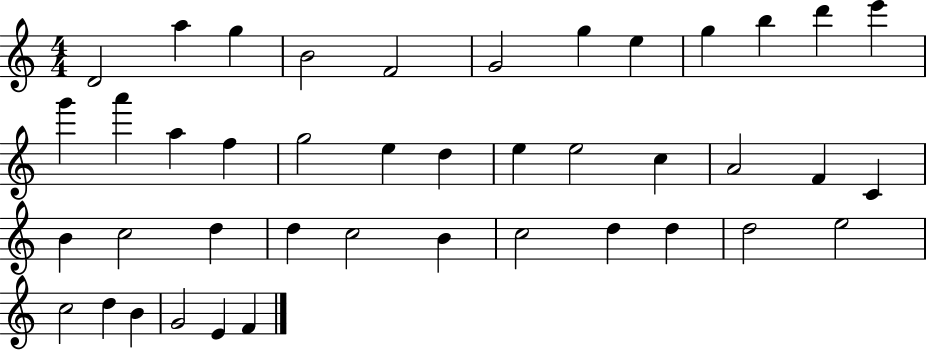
D4/h A5/q G5/q B4/h F4/h G4/h G5/q E5/q G5/q B5/q D6/q E6/q G6/q A6/q A5/q F5/q G5/h E5/q D5/q E5/q E5/h C5/q A4/h F4/q C4/q B4/q C5/h D5/q D5/q C5/h B4/q C5/h D5/q D5/q D5/h E5/h C5/h D5/q B4/q G4/h E4/q F4/q